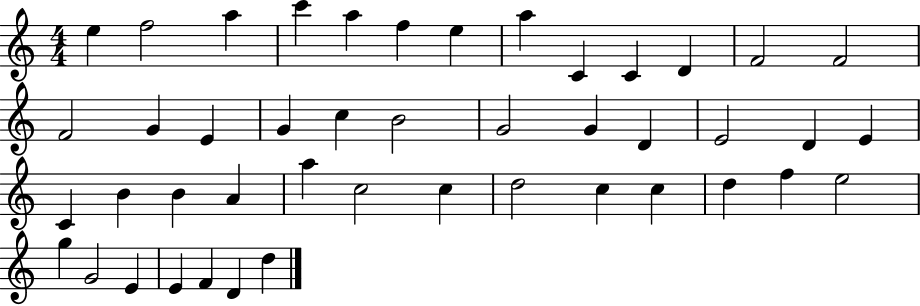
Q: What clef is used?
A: treble